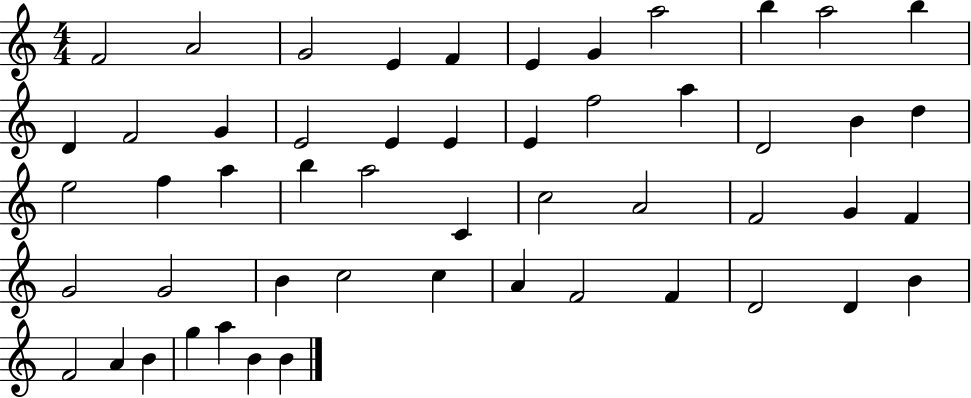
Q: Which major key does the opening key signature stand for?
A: C major